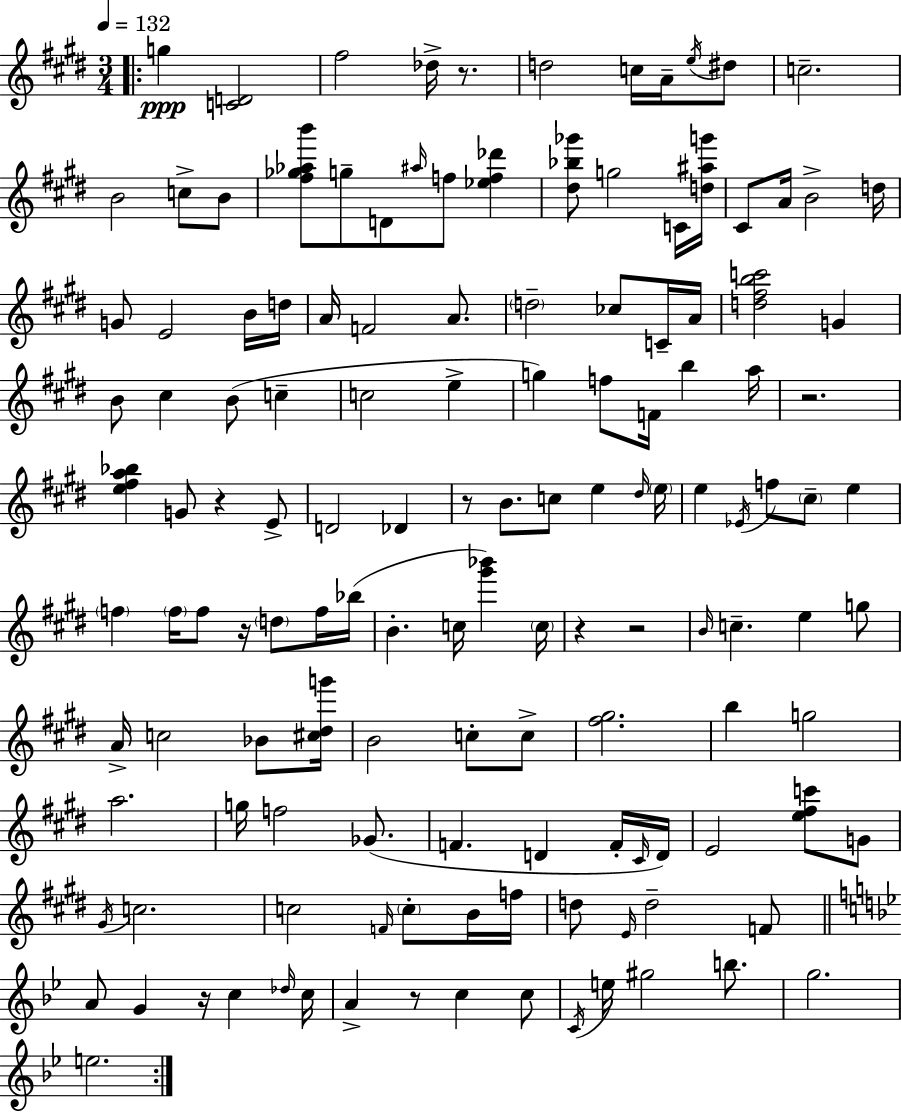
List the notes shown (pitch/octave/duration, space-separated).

G5/q [C4,D4]/h F#5/h Db5/s R/e. D5/h C5/s A4/s {E5/s} D#5/e C5/h. B4/h C5/e B4/e [F#5,Gb5,Ab5,B6]/e G5/e D4/e {A#5/s} F5/e [Eb5,F5,Db6]/q [D#5,Bb5,Gb6]/e G5/h C4/s [D5,A#5,G6]/s C#4/e A4/s B4/h D5/s G4/e E4/h B4/s D5/s A4/s F4/h A4/e. D5/h Cb5/e C4/s A4/s [D5,F#5,B5,C6]/h G4/q B4/e C#5/q B4/e C5/q C5/h E5/q G5/q F5/e F4/s B5/q A5/s R/h. [E5,F#5,A5,Bb5]/q G4/e R/q E4/e D4/h Db4/q R/e B4/e. C5/e E5/q {D#5/s} E5/s E5/q {Eb4/s} F5/e C#5/e E5/q F5/q F5/s F5/e R/s D5/e F5/s Bb5/s B4/q. C5/s [G#6,Bb6]/q C5/s R/q R/h {B4/s} C5/q. E5/q G5/e A4/s C5/h Bb4/e [C#5,D#5,G6]/s B4/h C5/e C5/e [F#5,G#5]/h. B5/q G5/h A5/h. G5/s F5/h Gb4/e. F4/q. D4/q F4/s {C#4/s} D4/s E4/h [E5,F#5,C6]/e G4/e {G#4/s} C5/h. C5/h {F4/s} C5/e B4/s F5/s D5/e {E4/s} D5/h F4/e A4/e G4/q R/s C5/q {Db5/s} C5/s A4/q R/e C5/q C5/e {C4/s} E5/s G#5/h B5/e. G5/h. E5/h.